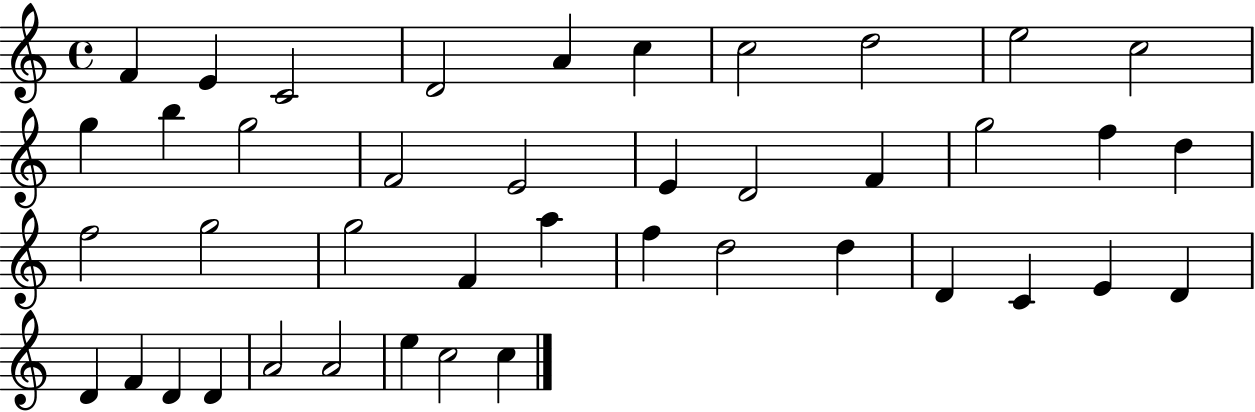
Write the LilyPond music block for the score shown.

{
  \clef treble
  \time 4/4
  \defaultTimeSignature
  \key c \major
  f'4 e'4 c'2 | d'2 a'4 c''4 | c''2 d''2 | e''2 c''2 | \break g''4 b''4 g''2 | f'2 e'2 | e'4 d'2 f'4 | g''2 f''4 d''4 | \break f''2 g''2 | g''2 f'4 a''4 | f''4 d''2 d''4 | d'4 c'4 e'4 d'4 | \break d'4 f'4 d'4 d'4 | a'2 a'2 | e''4 c''2 c''4 | \bar "|."
}